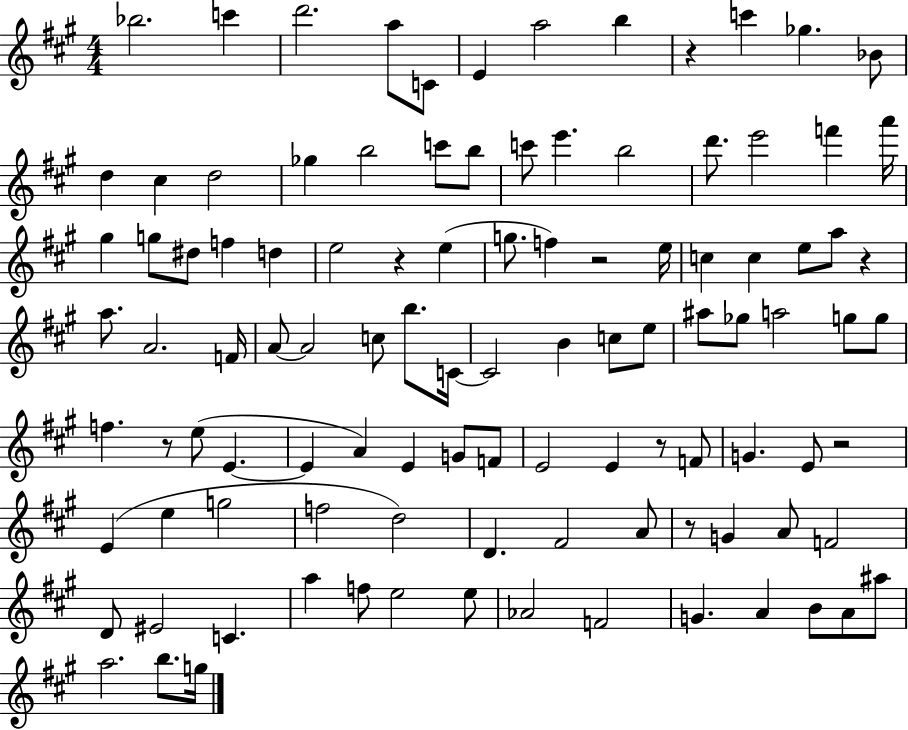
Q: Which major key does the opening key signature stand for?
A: A major